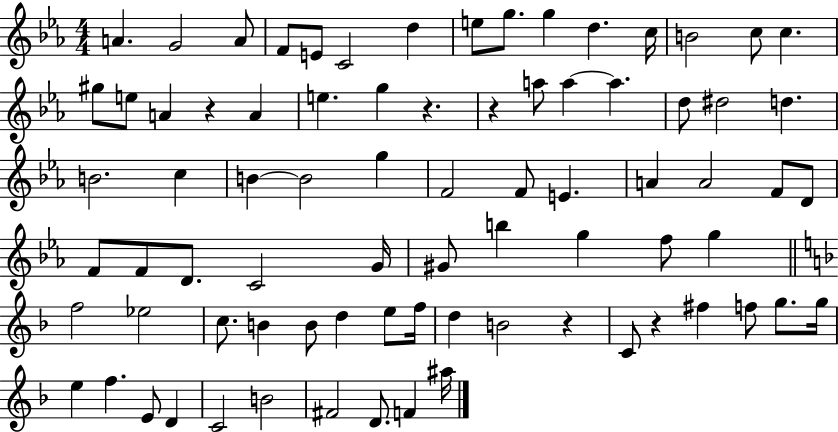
A4/q. G4/h A4/e F4/e E4/e C4/h D5/q E5/e G5/e. G5/q D5/q. C5/s B4/h C5/e C5/q. G#5/e E5/e A4/q R/q A4/q E5/q. G5/q R/q. R/q A5/e A5/q A5/q. D5/e D#5/h D5/q. B4/h. C5/q B4/q B4/h G5/q F4/h F4/e E4/q. A4/q A4/h F4/e D4/e F4/e F4/e D4/e. C4/h G4/s G#4/e B5/q G5/q F5/e G5/q F5/h Eb5/h C5/e. B4/q B4/e D5/q E5/e F5/s D5/q B4/h R/q C4/e R/q F#5/q F5/e G5/e. G5/s E5/q F5/q. E4/e D4/q C4/h B4/h F#4/h D4/e. F4/q A#5/s